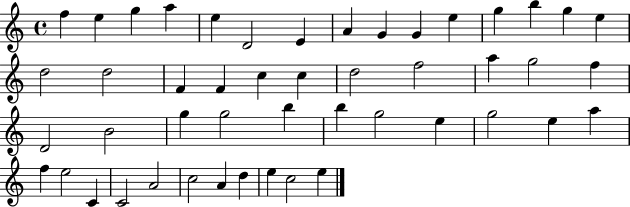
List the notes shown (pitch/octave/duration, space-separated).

F5/q E5/q G5/q A5/q E5/q D4/h E4/q A4/q G4/q G4/q E5/q G5/q B5/q G5/q E5/q D5/h D5/h F4/q F4/q C5/q C5/q D5/h F5/h A5/q G5/h F5/q D4/h B4/h G5/q G5/h B5/q B5/q G5/h E5/q G5/h E5/q A5/q F5/q E5/h C4/q C4/h A4/h C5/h A4/q D5/q E5/q C5/h E5/q